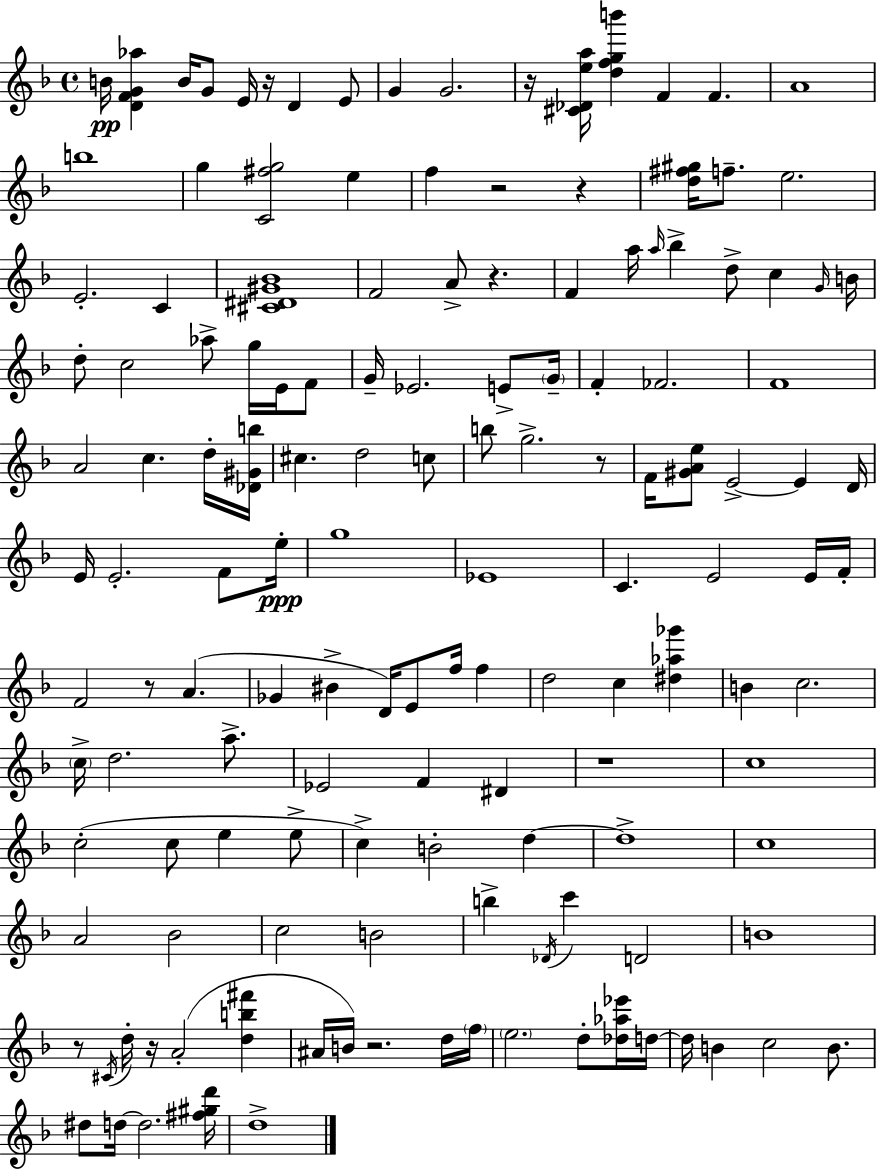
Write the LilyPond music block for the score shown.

{
  \clef treble
  \time 4/4
  \defaultTimeSignature
  \key d \minor
  b'16\pp <d' f' g' aes''>4 b'16 g'8 e'16 r16 d'4 e'8 | g'4 g'2. | r16 <cis' des' e'' a''>16 <d'' f'' g'' b'''>4 f'4 f'4. | a'1 | \break b''1 | g''4 <c' fis'' g''>2 e''4 | f''4 r2 r4 | <d'' fis'' gis''>16 f''8.-- e''2. | \break e'2.-. c'4 | <cis' dis' gis' bes'>1 | f'2 a'8-> r4. | f'4 a''16 \grace { a''16 } bes''4-> d''8-> c''4 \grace { g'16 } b'16 | \break d''8-. c''2 aes''8-> g''16 e'16 f'8 | g'16-- ees'2. e'8-> \parenthesize g'16-- | f'4-. fes'2. | f'1 | \break a'2 c''4. d''16-. <des' gis' b''>16 | cis''4. d''2 c''8 | b''8 g''2.-> r8 | f'16 <gis' a' e''>8 e'2->~ e'4 d'16 | \break e'16 e'2.-. f'8 e''16-.\ppp | g''1 | ees'1 | c'4. e'2 e'16 f'16-. | \break f'2 r8 a'4.( | ges'4 bis'4-> d'16) e'8 f''16 f''4 | d''2 c''4 <dis'' aes'' ges'''>4 | b'4 c''2. | \break \parenthesize c''16-> d''2. a''8.-> | ees'2 f'4 dis'4 | r1 | c''1 | \break c''2-.( c''8 e''4 e''8-> | c''4->) b'2-. d''4~ | d''1-> | c''1 | \break a'2 bes'2 | c''2 b'2 | b''4-> \acciaccatura { des'16 } c'''4 d'2 | b'1 | \break r8 \acciaccatura { cis'16 } d''16-. r16 a'2-.( <d'' b'' fis'''>4 | ais'16 b'16) r2. d''16 \parenthesize f''16 | \parenthesize e''2. d''8-. <des'' aes'' ees'''>16 d''16~ | d''16 b'4 c''2 b'8. | \break dis''8 d''16~ d''2. <fis'' gis'' d'''>16 | d''1-> | \bar "|."
}